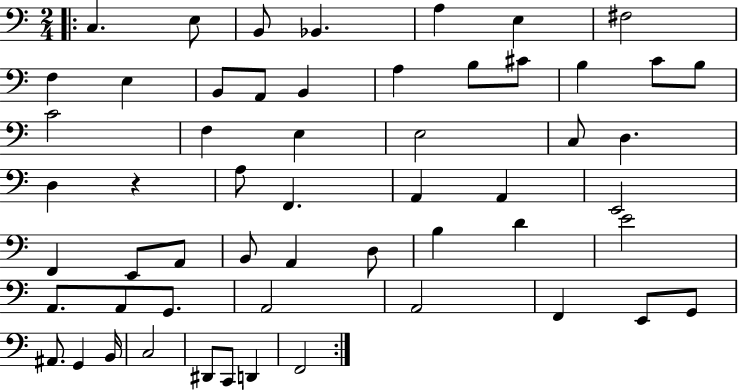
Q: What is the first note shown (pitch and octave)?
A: C3